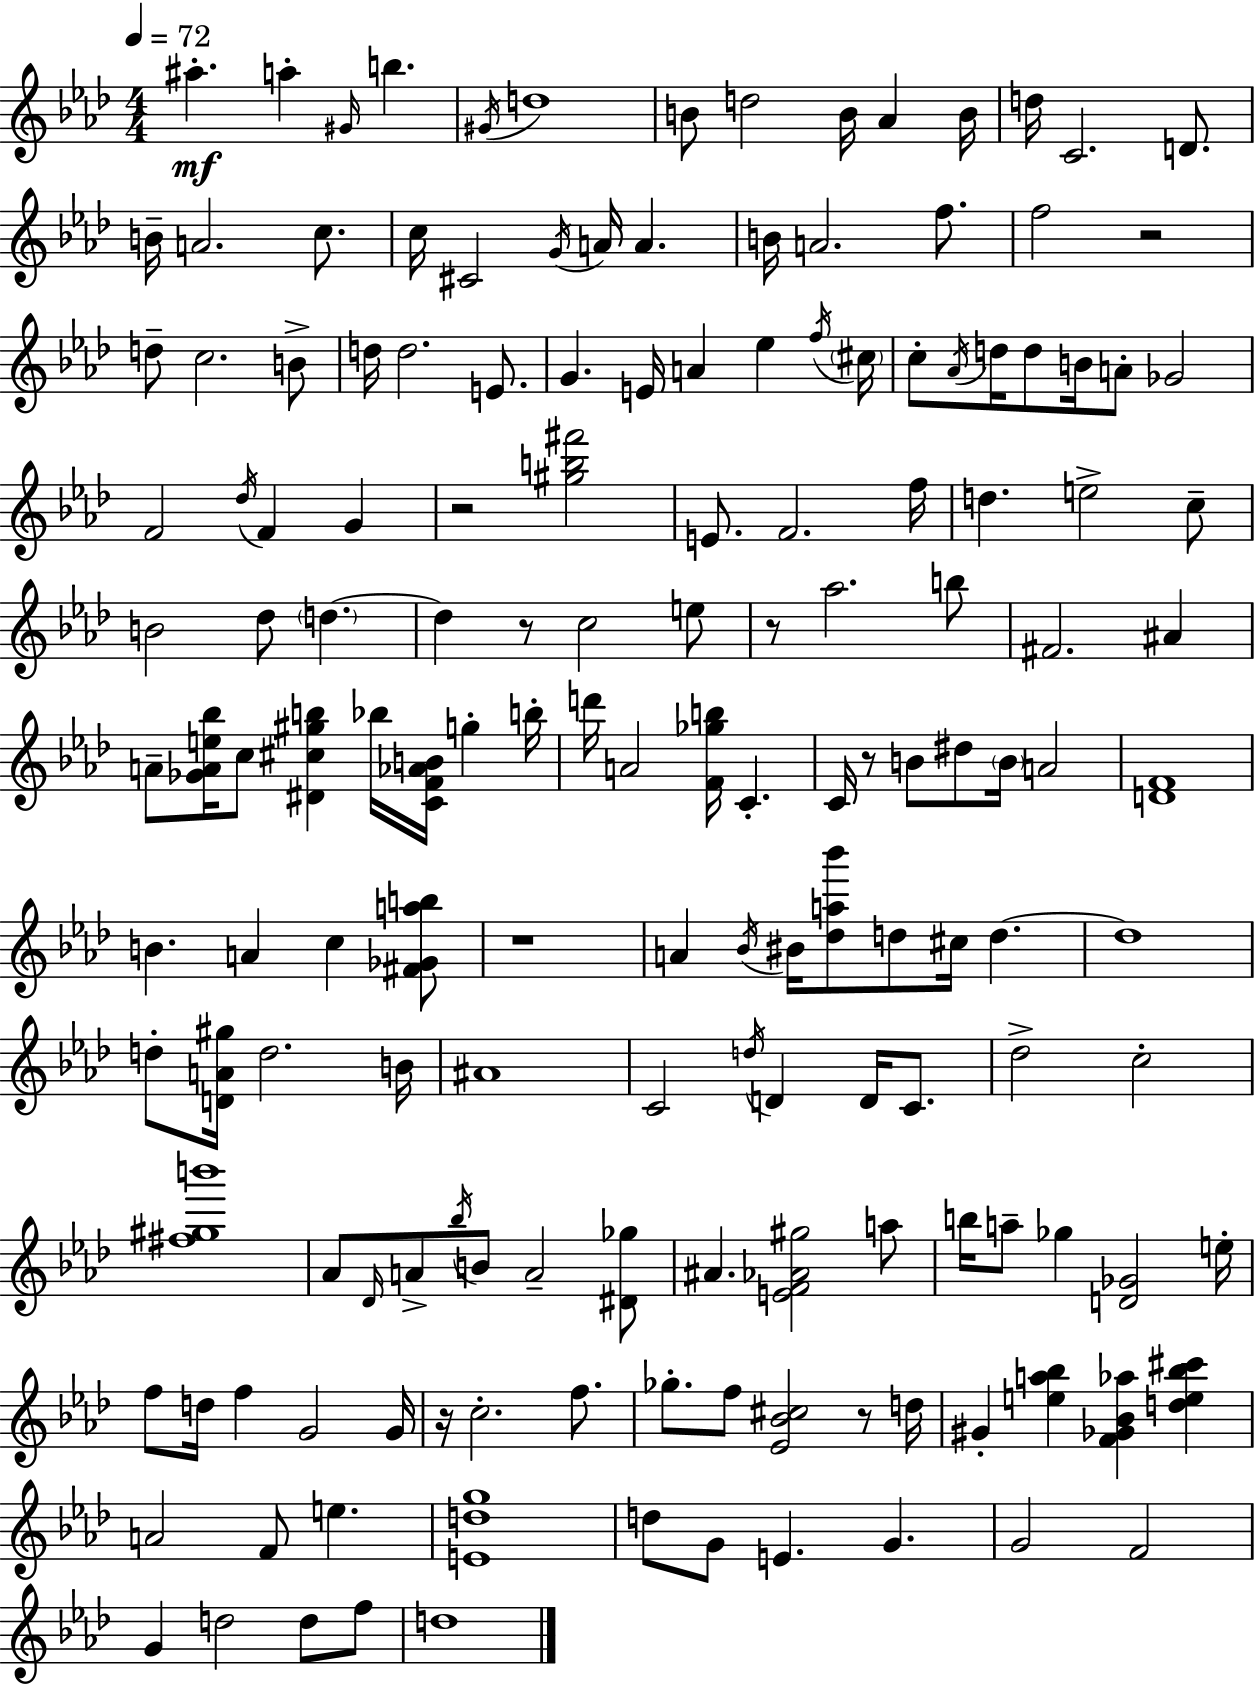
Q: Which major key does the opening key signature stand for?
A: Ab major